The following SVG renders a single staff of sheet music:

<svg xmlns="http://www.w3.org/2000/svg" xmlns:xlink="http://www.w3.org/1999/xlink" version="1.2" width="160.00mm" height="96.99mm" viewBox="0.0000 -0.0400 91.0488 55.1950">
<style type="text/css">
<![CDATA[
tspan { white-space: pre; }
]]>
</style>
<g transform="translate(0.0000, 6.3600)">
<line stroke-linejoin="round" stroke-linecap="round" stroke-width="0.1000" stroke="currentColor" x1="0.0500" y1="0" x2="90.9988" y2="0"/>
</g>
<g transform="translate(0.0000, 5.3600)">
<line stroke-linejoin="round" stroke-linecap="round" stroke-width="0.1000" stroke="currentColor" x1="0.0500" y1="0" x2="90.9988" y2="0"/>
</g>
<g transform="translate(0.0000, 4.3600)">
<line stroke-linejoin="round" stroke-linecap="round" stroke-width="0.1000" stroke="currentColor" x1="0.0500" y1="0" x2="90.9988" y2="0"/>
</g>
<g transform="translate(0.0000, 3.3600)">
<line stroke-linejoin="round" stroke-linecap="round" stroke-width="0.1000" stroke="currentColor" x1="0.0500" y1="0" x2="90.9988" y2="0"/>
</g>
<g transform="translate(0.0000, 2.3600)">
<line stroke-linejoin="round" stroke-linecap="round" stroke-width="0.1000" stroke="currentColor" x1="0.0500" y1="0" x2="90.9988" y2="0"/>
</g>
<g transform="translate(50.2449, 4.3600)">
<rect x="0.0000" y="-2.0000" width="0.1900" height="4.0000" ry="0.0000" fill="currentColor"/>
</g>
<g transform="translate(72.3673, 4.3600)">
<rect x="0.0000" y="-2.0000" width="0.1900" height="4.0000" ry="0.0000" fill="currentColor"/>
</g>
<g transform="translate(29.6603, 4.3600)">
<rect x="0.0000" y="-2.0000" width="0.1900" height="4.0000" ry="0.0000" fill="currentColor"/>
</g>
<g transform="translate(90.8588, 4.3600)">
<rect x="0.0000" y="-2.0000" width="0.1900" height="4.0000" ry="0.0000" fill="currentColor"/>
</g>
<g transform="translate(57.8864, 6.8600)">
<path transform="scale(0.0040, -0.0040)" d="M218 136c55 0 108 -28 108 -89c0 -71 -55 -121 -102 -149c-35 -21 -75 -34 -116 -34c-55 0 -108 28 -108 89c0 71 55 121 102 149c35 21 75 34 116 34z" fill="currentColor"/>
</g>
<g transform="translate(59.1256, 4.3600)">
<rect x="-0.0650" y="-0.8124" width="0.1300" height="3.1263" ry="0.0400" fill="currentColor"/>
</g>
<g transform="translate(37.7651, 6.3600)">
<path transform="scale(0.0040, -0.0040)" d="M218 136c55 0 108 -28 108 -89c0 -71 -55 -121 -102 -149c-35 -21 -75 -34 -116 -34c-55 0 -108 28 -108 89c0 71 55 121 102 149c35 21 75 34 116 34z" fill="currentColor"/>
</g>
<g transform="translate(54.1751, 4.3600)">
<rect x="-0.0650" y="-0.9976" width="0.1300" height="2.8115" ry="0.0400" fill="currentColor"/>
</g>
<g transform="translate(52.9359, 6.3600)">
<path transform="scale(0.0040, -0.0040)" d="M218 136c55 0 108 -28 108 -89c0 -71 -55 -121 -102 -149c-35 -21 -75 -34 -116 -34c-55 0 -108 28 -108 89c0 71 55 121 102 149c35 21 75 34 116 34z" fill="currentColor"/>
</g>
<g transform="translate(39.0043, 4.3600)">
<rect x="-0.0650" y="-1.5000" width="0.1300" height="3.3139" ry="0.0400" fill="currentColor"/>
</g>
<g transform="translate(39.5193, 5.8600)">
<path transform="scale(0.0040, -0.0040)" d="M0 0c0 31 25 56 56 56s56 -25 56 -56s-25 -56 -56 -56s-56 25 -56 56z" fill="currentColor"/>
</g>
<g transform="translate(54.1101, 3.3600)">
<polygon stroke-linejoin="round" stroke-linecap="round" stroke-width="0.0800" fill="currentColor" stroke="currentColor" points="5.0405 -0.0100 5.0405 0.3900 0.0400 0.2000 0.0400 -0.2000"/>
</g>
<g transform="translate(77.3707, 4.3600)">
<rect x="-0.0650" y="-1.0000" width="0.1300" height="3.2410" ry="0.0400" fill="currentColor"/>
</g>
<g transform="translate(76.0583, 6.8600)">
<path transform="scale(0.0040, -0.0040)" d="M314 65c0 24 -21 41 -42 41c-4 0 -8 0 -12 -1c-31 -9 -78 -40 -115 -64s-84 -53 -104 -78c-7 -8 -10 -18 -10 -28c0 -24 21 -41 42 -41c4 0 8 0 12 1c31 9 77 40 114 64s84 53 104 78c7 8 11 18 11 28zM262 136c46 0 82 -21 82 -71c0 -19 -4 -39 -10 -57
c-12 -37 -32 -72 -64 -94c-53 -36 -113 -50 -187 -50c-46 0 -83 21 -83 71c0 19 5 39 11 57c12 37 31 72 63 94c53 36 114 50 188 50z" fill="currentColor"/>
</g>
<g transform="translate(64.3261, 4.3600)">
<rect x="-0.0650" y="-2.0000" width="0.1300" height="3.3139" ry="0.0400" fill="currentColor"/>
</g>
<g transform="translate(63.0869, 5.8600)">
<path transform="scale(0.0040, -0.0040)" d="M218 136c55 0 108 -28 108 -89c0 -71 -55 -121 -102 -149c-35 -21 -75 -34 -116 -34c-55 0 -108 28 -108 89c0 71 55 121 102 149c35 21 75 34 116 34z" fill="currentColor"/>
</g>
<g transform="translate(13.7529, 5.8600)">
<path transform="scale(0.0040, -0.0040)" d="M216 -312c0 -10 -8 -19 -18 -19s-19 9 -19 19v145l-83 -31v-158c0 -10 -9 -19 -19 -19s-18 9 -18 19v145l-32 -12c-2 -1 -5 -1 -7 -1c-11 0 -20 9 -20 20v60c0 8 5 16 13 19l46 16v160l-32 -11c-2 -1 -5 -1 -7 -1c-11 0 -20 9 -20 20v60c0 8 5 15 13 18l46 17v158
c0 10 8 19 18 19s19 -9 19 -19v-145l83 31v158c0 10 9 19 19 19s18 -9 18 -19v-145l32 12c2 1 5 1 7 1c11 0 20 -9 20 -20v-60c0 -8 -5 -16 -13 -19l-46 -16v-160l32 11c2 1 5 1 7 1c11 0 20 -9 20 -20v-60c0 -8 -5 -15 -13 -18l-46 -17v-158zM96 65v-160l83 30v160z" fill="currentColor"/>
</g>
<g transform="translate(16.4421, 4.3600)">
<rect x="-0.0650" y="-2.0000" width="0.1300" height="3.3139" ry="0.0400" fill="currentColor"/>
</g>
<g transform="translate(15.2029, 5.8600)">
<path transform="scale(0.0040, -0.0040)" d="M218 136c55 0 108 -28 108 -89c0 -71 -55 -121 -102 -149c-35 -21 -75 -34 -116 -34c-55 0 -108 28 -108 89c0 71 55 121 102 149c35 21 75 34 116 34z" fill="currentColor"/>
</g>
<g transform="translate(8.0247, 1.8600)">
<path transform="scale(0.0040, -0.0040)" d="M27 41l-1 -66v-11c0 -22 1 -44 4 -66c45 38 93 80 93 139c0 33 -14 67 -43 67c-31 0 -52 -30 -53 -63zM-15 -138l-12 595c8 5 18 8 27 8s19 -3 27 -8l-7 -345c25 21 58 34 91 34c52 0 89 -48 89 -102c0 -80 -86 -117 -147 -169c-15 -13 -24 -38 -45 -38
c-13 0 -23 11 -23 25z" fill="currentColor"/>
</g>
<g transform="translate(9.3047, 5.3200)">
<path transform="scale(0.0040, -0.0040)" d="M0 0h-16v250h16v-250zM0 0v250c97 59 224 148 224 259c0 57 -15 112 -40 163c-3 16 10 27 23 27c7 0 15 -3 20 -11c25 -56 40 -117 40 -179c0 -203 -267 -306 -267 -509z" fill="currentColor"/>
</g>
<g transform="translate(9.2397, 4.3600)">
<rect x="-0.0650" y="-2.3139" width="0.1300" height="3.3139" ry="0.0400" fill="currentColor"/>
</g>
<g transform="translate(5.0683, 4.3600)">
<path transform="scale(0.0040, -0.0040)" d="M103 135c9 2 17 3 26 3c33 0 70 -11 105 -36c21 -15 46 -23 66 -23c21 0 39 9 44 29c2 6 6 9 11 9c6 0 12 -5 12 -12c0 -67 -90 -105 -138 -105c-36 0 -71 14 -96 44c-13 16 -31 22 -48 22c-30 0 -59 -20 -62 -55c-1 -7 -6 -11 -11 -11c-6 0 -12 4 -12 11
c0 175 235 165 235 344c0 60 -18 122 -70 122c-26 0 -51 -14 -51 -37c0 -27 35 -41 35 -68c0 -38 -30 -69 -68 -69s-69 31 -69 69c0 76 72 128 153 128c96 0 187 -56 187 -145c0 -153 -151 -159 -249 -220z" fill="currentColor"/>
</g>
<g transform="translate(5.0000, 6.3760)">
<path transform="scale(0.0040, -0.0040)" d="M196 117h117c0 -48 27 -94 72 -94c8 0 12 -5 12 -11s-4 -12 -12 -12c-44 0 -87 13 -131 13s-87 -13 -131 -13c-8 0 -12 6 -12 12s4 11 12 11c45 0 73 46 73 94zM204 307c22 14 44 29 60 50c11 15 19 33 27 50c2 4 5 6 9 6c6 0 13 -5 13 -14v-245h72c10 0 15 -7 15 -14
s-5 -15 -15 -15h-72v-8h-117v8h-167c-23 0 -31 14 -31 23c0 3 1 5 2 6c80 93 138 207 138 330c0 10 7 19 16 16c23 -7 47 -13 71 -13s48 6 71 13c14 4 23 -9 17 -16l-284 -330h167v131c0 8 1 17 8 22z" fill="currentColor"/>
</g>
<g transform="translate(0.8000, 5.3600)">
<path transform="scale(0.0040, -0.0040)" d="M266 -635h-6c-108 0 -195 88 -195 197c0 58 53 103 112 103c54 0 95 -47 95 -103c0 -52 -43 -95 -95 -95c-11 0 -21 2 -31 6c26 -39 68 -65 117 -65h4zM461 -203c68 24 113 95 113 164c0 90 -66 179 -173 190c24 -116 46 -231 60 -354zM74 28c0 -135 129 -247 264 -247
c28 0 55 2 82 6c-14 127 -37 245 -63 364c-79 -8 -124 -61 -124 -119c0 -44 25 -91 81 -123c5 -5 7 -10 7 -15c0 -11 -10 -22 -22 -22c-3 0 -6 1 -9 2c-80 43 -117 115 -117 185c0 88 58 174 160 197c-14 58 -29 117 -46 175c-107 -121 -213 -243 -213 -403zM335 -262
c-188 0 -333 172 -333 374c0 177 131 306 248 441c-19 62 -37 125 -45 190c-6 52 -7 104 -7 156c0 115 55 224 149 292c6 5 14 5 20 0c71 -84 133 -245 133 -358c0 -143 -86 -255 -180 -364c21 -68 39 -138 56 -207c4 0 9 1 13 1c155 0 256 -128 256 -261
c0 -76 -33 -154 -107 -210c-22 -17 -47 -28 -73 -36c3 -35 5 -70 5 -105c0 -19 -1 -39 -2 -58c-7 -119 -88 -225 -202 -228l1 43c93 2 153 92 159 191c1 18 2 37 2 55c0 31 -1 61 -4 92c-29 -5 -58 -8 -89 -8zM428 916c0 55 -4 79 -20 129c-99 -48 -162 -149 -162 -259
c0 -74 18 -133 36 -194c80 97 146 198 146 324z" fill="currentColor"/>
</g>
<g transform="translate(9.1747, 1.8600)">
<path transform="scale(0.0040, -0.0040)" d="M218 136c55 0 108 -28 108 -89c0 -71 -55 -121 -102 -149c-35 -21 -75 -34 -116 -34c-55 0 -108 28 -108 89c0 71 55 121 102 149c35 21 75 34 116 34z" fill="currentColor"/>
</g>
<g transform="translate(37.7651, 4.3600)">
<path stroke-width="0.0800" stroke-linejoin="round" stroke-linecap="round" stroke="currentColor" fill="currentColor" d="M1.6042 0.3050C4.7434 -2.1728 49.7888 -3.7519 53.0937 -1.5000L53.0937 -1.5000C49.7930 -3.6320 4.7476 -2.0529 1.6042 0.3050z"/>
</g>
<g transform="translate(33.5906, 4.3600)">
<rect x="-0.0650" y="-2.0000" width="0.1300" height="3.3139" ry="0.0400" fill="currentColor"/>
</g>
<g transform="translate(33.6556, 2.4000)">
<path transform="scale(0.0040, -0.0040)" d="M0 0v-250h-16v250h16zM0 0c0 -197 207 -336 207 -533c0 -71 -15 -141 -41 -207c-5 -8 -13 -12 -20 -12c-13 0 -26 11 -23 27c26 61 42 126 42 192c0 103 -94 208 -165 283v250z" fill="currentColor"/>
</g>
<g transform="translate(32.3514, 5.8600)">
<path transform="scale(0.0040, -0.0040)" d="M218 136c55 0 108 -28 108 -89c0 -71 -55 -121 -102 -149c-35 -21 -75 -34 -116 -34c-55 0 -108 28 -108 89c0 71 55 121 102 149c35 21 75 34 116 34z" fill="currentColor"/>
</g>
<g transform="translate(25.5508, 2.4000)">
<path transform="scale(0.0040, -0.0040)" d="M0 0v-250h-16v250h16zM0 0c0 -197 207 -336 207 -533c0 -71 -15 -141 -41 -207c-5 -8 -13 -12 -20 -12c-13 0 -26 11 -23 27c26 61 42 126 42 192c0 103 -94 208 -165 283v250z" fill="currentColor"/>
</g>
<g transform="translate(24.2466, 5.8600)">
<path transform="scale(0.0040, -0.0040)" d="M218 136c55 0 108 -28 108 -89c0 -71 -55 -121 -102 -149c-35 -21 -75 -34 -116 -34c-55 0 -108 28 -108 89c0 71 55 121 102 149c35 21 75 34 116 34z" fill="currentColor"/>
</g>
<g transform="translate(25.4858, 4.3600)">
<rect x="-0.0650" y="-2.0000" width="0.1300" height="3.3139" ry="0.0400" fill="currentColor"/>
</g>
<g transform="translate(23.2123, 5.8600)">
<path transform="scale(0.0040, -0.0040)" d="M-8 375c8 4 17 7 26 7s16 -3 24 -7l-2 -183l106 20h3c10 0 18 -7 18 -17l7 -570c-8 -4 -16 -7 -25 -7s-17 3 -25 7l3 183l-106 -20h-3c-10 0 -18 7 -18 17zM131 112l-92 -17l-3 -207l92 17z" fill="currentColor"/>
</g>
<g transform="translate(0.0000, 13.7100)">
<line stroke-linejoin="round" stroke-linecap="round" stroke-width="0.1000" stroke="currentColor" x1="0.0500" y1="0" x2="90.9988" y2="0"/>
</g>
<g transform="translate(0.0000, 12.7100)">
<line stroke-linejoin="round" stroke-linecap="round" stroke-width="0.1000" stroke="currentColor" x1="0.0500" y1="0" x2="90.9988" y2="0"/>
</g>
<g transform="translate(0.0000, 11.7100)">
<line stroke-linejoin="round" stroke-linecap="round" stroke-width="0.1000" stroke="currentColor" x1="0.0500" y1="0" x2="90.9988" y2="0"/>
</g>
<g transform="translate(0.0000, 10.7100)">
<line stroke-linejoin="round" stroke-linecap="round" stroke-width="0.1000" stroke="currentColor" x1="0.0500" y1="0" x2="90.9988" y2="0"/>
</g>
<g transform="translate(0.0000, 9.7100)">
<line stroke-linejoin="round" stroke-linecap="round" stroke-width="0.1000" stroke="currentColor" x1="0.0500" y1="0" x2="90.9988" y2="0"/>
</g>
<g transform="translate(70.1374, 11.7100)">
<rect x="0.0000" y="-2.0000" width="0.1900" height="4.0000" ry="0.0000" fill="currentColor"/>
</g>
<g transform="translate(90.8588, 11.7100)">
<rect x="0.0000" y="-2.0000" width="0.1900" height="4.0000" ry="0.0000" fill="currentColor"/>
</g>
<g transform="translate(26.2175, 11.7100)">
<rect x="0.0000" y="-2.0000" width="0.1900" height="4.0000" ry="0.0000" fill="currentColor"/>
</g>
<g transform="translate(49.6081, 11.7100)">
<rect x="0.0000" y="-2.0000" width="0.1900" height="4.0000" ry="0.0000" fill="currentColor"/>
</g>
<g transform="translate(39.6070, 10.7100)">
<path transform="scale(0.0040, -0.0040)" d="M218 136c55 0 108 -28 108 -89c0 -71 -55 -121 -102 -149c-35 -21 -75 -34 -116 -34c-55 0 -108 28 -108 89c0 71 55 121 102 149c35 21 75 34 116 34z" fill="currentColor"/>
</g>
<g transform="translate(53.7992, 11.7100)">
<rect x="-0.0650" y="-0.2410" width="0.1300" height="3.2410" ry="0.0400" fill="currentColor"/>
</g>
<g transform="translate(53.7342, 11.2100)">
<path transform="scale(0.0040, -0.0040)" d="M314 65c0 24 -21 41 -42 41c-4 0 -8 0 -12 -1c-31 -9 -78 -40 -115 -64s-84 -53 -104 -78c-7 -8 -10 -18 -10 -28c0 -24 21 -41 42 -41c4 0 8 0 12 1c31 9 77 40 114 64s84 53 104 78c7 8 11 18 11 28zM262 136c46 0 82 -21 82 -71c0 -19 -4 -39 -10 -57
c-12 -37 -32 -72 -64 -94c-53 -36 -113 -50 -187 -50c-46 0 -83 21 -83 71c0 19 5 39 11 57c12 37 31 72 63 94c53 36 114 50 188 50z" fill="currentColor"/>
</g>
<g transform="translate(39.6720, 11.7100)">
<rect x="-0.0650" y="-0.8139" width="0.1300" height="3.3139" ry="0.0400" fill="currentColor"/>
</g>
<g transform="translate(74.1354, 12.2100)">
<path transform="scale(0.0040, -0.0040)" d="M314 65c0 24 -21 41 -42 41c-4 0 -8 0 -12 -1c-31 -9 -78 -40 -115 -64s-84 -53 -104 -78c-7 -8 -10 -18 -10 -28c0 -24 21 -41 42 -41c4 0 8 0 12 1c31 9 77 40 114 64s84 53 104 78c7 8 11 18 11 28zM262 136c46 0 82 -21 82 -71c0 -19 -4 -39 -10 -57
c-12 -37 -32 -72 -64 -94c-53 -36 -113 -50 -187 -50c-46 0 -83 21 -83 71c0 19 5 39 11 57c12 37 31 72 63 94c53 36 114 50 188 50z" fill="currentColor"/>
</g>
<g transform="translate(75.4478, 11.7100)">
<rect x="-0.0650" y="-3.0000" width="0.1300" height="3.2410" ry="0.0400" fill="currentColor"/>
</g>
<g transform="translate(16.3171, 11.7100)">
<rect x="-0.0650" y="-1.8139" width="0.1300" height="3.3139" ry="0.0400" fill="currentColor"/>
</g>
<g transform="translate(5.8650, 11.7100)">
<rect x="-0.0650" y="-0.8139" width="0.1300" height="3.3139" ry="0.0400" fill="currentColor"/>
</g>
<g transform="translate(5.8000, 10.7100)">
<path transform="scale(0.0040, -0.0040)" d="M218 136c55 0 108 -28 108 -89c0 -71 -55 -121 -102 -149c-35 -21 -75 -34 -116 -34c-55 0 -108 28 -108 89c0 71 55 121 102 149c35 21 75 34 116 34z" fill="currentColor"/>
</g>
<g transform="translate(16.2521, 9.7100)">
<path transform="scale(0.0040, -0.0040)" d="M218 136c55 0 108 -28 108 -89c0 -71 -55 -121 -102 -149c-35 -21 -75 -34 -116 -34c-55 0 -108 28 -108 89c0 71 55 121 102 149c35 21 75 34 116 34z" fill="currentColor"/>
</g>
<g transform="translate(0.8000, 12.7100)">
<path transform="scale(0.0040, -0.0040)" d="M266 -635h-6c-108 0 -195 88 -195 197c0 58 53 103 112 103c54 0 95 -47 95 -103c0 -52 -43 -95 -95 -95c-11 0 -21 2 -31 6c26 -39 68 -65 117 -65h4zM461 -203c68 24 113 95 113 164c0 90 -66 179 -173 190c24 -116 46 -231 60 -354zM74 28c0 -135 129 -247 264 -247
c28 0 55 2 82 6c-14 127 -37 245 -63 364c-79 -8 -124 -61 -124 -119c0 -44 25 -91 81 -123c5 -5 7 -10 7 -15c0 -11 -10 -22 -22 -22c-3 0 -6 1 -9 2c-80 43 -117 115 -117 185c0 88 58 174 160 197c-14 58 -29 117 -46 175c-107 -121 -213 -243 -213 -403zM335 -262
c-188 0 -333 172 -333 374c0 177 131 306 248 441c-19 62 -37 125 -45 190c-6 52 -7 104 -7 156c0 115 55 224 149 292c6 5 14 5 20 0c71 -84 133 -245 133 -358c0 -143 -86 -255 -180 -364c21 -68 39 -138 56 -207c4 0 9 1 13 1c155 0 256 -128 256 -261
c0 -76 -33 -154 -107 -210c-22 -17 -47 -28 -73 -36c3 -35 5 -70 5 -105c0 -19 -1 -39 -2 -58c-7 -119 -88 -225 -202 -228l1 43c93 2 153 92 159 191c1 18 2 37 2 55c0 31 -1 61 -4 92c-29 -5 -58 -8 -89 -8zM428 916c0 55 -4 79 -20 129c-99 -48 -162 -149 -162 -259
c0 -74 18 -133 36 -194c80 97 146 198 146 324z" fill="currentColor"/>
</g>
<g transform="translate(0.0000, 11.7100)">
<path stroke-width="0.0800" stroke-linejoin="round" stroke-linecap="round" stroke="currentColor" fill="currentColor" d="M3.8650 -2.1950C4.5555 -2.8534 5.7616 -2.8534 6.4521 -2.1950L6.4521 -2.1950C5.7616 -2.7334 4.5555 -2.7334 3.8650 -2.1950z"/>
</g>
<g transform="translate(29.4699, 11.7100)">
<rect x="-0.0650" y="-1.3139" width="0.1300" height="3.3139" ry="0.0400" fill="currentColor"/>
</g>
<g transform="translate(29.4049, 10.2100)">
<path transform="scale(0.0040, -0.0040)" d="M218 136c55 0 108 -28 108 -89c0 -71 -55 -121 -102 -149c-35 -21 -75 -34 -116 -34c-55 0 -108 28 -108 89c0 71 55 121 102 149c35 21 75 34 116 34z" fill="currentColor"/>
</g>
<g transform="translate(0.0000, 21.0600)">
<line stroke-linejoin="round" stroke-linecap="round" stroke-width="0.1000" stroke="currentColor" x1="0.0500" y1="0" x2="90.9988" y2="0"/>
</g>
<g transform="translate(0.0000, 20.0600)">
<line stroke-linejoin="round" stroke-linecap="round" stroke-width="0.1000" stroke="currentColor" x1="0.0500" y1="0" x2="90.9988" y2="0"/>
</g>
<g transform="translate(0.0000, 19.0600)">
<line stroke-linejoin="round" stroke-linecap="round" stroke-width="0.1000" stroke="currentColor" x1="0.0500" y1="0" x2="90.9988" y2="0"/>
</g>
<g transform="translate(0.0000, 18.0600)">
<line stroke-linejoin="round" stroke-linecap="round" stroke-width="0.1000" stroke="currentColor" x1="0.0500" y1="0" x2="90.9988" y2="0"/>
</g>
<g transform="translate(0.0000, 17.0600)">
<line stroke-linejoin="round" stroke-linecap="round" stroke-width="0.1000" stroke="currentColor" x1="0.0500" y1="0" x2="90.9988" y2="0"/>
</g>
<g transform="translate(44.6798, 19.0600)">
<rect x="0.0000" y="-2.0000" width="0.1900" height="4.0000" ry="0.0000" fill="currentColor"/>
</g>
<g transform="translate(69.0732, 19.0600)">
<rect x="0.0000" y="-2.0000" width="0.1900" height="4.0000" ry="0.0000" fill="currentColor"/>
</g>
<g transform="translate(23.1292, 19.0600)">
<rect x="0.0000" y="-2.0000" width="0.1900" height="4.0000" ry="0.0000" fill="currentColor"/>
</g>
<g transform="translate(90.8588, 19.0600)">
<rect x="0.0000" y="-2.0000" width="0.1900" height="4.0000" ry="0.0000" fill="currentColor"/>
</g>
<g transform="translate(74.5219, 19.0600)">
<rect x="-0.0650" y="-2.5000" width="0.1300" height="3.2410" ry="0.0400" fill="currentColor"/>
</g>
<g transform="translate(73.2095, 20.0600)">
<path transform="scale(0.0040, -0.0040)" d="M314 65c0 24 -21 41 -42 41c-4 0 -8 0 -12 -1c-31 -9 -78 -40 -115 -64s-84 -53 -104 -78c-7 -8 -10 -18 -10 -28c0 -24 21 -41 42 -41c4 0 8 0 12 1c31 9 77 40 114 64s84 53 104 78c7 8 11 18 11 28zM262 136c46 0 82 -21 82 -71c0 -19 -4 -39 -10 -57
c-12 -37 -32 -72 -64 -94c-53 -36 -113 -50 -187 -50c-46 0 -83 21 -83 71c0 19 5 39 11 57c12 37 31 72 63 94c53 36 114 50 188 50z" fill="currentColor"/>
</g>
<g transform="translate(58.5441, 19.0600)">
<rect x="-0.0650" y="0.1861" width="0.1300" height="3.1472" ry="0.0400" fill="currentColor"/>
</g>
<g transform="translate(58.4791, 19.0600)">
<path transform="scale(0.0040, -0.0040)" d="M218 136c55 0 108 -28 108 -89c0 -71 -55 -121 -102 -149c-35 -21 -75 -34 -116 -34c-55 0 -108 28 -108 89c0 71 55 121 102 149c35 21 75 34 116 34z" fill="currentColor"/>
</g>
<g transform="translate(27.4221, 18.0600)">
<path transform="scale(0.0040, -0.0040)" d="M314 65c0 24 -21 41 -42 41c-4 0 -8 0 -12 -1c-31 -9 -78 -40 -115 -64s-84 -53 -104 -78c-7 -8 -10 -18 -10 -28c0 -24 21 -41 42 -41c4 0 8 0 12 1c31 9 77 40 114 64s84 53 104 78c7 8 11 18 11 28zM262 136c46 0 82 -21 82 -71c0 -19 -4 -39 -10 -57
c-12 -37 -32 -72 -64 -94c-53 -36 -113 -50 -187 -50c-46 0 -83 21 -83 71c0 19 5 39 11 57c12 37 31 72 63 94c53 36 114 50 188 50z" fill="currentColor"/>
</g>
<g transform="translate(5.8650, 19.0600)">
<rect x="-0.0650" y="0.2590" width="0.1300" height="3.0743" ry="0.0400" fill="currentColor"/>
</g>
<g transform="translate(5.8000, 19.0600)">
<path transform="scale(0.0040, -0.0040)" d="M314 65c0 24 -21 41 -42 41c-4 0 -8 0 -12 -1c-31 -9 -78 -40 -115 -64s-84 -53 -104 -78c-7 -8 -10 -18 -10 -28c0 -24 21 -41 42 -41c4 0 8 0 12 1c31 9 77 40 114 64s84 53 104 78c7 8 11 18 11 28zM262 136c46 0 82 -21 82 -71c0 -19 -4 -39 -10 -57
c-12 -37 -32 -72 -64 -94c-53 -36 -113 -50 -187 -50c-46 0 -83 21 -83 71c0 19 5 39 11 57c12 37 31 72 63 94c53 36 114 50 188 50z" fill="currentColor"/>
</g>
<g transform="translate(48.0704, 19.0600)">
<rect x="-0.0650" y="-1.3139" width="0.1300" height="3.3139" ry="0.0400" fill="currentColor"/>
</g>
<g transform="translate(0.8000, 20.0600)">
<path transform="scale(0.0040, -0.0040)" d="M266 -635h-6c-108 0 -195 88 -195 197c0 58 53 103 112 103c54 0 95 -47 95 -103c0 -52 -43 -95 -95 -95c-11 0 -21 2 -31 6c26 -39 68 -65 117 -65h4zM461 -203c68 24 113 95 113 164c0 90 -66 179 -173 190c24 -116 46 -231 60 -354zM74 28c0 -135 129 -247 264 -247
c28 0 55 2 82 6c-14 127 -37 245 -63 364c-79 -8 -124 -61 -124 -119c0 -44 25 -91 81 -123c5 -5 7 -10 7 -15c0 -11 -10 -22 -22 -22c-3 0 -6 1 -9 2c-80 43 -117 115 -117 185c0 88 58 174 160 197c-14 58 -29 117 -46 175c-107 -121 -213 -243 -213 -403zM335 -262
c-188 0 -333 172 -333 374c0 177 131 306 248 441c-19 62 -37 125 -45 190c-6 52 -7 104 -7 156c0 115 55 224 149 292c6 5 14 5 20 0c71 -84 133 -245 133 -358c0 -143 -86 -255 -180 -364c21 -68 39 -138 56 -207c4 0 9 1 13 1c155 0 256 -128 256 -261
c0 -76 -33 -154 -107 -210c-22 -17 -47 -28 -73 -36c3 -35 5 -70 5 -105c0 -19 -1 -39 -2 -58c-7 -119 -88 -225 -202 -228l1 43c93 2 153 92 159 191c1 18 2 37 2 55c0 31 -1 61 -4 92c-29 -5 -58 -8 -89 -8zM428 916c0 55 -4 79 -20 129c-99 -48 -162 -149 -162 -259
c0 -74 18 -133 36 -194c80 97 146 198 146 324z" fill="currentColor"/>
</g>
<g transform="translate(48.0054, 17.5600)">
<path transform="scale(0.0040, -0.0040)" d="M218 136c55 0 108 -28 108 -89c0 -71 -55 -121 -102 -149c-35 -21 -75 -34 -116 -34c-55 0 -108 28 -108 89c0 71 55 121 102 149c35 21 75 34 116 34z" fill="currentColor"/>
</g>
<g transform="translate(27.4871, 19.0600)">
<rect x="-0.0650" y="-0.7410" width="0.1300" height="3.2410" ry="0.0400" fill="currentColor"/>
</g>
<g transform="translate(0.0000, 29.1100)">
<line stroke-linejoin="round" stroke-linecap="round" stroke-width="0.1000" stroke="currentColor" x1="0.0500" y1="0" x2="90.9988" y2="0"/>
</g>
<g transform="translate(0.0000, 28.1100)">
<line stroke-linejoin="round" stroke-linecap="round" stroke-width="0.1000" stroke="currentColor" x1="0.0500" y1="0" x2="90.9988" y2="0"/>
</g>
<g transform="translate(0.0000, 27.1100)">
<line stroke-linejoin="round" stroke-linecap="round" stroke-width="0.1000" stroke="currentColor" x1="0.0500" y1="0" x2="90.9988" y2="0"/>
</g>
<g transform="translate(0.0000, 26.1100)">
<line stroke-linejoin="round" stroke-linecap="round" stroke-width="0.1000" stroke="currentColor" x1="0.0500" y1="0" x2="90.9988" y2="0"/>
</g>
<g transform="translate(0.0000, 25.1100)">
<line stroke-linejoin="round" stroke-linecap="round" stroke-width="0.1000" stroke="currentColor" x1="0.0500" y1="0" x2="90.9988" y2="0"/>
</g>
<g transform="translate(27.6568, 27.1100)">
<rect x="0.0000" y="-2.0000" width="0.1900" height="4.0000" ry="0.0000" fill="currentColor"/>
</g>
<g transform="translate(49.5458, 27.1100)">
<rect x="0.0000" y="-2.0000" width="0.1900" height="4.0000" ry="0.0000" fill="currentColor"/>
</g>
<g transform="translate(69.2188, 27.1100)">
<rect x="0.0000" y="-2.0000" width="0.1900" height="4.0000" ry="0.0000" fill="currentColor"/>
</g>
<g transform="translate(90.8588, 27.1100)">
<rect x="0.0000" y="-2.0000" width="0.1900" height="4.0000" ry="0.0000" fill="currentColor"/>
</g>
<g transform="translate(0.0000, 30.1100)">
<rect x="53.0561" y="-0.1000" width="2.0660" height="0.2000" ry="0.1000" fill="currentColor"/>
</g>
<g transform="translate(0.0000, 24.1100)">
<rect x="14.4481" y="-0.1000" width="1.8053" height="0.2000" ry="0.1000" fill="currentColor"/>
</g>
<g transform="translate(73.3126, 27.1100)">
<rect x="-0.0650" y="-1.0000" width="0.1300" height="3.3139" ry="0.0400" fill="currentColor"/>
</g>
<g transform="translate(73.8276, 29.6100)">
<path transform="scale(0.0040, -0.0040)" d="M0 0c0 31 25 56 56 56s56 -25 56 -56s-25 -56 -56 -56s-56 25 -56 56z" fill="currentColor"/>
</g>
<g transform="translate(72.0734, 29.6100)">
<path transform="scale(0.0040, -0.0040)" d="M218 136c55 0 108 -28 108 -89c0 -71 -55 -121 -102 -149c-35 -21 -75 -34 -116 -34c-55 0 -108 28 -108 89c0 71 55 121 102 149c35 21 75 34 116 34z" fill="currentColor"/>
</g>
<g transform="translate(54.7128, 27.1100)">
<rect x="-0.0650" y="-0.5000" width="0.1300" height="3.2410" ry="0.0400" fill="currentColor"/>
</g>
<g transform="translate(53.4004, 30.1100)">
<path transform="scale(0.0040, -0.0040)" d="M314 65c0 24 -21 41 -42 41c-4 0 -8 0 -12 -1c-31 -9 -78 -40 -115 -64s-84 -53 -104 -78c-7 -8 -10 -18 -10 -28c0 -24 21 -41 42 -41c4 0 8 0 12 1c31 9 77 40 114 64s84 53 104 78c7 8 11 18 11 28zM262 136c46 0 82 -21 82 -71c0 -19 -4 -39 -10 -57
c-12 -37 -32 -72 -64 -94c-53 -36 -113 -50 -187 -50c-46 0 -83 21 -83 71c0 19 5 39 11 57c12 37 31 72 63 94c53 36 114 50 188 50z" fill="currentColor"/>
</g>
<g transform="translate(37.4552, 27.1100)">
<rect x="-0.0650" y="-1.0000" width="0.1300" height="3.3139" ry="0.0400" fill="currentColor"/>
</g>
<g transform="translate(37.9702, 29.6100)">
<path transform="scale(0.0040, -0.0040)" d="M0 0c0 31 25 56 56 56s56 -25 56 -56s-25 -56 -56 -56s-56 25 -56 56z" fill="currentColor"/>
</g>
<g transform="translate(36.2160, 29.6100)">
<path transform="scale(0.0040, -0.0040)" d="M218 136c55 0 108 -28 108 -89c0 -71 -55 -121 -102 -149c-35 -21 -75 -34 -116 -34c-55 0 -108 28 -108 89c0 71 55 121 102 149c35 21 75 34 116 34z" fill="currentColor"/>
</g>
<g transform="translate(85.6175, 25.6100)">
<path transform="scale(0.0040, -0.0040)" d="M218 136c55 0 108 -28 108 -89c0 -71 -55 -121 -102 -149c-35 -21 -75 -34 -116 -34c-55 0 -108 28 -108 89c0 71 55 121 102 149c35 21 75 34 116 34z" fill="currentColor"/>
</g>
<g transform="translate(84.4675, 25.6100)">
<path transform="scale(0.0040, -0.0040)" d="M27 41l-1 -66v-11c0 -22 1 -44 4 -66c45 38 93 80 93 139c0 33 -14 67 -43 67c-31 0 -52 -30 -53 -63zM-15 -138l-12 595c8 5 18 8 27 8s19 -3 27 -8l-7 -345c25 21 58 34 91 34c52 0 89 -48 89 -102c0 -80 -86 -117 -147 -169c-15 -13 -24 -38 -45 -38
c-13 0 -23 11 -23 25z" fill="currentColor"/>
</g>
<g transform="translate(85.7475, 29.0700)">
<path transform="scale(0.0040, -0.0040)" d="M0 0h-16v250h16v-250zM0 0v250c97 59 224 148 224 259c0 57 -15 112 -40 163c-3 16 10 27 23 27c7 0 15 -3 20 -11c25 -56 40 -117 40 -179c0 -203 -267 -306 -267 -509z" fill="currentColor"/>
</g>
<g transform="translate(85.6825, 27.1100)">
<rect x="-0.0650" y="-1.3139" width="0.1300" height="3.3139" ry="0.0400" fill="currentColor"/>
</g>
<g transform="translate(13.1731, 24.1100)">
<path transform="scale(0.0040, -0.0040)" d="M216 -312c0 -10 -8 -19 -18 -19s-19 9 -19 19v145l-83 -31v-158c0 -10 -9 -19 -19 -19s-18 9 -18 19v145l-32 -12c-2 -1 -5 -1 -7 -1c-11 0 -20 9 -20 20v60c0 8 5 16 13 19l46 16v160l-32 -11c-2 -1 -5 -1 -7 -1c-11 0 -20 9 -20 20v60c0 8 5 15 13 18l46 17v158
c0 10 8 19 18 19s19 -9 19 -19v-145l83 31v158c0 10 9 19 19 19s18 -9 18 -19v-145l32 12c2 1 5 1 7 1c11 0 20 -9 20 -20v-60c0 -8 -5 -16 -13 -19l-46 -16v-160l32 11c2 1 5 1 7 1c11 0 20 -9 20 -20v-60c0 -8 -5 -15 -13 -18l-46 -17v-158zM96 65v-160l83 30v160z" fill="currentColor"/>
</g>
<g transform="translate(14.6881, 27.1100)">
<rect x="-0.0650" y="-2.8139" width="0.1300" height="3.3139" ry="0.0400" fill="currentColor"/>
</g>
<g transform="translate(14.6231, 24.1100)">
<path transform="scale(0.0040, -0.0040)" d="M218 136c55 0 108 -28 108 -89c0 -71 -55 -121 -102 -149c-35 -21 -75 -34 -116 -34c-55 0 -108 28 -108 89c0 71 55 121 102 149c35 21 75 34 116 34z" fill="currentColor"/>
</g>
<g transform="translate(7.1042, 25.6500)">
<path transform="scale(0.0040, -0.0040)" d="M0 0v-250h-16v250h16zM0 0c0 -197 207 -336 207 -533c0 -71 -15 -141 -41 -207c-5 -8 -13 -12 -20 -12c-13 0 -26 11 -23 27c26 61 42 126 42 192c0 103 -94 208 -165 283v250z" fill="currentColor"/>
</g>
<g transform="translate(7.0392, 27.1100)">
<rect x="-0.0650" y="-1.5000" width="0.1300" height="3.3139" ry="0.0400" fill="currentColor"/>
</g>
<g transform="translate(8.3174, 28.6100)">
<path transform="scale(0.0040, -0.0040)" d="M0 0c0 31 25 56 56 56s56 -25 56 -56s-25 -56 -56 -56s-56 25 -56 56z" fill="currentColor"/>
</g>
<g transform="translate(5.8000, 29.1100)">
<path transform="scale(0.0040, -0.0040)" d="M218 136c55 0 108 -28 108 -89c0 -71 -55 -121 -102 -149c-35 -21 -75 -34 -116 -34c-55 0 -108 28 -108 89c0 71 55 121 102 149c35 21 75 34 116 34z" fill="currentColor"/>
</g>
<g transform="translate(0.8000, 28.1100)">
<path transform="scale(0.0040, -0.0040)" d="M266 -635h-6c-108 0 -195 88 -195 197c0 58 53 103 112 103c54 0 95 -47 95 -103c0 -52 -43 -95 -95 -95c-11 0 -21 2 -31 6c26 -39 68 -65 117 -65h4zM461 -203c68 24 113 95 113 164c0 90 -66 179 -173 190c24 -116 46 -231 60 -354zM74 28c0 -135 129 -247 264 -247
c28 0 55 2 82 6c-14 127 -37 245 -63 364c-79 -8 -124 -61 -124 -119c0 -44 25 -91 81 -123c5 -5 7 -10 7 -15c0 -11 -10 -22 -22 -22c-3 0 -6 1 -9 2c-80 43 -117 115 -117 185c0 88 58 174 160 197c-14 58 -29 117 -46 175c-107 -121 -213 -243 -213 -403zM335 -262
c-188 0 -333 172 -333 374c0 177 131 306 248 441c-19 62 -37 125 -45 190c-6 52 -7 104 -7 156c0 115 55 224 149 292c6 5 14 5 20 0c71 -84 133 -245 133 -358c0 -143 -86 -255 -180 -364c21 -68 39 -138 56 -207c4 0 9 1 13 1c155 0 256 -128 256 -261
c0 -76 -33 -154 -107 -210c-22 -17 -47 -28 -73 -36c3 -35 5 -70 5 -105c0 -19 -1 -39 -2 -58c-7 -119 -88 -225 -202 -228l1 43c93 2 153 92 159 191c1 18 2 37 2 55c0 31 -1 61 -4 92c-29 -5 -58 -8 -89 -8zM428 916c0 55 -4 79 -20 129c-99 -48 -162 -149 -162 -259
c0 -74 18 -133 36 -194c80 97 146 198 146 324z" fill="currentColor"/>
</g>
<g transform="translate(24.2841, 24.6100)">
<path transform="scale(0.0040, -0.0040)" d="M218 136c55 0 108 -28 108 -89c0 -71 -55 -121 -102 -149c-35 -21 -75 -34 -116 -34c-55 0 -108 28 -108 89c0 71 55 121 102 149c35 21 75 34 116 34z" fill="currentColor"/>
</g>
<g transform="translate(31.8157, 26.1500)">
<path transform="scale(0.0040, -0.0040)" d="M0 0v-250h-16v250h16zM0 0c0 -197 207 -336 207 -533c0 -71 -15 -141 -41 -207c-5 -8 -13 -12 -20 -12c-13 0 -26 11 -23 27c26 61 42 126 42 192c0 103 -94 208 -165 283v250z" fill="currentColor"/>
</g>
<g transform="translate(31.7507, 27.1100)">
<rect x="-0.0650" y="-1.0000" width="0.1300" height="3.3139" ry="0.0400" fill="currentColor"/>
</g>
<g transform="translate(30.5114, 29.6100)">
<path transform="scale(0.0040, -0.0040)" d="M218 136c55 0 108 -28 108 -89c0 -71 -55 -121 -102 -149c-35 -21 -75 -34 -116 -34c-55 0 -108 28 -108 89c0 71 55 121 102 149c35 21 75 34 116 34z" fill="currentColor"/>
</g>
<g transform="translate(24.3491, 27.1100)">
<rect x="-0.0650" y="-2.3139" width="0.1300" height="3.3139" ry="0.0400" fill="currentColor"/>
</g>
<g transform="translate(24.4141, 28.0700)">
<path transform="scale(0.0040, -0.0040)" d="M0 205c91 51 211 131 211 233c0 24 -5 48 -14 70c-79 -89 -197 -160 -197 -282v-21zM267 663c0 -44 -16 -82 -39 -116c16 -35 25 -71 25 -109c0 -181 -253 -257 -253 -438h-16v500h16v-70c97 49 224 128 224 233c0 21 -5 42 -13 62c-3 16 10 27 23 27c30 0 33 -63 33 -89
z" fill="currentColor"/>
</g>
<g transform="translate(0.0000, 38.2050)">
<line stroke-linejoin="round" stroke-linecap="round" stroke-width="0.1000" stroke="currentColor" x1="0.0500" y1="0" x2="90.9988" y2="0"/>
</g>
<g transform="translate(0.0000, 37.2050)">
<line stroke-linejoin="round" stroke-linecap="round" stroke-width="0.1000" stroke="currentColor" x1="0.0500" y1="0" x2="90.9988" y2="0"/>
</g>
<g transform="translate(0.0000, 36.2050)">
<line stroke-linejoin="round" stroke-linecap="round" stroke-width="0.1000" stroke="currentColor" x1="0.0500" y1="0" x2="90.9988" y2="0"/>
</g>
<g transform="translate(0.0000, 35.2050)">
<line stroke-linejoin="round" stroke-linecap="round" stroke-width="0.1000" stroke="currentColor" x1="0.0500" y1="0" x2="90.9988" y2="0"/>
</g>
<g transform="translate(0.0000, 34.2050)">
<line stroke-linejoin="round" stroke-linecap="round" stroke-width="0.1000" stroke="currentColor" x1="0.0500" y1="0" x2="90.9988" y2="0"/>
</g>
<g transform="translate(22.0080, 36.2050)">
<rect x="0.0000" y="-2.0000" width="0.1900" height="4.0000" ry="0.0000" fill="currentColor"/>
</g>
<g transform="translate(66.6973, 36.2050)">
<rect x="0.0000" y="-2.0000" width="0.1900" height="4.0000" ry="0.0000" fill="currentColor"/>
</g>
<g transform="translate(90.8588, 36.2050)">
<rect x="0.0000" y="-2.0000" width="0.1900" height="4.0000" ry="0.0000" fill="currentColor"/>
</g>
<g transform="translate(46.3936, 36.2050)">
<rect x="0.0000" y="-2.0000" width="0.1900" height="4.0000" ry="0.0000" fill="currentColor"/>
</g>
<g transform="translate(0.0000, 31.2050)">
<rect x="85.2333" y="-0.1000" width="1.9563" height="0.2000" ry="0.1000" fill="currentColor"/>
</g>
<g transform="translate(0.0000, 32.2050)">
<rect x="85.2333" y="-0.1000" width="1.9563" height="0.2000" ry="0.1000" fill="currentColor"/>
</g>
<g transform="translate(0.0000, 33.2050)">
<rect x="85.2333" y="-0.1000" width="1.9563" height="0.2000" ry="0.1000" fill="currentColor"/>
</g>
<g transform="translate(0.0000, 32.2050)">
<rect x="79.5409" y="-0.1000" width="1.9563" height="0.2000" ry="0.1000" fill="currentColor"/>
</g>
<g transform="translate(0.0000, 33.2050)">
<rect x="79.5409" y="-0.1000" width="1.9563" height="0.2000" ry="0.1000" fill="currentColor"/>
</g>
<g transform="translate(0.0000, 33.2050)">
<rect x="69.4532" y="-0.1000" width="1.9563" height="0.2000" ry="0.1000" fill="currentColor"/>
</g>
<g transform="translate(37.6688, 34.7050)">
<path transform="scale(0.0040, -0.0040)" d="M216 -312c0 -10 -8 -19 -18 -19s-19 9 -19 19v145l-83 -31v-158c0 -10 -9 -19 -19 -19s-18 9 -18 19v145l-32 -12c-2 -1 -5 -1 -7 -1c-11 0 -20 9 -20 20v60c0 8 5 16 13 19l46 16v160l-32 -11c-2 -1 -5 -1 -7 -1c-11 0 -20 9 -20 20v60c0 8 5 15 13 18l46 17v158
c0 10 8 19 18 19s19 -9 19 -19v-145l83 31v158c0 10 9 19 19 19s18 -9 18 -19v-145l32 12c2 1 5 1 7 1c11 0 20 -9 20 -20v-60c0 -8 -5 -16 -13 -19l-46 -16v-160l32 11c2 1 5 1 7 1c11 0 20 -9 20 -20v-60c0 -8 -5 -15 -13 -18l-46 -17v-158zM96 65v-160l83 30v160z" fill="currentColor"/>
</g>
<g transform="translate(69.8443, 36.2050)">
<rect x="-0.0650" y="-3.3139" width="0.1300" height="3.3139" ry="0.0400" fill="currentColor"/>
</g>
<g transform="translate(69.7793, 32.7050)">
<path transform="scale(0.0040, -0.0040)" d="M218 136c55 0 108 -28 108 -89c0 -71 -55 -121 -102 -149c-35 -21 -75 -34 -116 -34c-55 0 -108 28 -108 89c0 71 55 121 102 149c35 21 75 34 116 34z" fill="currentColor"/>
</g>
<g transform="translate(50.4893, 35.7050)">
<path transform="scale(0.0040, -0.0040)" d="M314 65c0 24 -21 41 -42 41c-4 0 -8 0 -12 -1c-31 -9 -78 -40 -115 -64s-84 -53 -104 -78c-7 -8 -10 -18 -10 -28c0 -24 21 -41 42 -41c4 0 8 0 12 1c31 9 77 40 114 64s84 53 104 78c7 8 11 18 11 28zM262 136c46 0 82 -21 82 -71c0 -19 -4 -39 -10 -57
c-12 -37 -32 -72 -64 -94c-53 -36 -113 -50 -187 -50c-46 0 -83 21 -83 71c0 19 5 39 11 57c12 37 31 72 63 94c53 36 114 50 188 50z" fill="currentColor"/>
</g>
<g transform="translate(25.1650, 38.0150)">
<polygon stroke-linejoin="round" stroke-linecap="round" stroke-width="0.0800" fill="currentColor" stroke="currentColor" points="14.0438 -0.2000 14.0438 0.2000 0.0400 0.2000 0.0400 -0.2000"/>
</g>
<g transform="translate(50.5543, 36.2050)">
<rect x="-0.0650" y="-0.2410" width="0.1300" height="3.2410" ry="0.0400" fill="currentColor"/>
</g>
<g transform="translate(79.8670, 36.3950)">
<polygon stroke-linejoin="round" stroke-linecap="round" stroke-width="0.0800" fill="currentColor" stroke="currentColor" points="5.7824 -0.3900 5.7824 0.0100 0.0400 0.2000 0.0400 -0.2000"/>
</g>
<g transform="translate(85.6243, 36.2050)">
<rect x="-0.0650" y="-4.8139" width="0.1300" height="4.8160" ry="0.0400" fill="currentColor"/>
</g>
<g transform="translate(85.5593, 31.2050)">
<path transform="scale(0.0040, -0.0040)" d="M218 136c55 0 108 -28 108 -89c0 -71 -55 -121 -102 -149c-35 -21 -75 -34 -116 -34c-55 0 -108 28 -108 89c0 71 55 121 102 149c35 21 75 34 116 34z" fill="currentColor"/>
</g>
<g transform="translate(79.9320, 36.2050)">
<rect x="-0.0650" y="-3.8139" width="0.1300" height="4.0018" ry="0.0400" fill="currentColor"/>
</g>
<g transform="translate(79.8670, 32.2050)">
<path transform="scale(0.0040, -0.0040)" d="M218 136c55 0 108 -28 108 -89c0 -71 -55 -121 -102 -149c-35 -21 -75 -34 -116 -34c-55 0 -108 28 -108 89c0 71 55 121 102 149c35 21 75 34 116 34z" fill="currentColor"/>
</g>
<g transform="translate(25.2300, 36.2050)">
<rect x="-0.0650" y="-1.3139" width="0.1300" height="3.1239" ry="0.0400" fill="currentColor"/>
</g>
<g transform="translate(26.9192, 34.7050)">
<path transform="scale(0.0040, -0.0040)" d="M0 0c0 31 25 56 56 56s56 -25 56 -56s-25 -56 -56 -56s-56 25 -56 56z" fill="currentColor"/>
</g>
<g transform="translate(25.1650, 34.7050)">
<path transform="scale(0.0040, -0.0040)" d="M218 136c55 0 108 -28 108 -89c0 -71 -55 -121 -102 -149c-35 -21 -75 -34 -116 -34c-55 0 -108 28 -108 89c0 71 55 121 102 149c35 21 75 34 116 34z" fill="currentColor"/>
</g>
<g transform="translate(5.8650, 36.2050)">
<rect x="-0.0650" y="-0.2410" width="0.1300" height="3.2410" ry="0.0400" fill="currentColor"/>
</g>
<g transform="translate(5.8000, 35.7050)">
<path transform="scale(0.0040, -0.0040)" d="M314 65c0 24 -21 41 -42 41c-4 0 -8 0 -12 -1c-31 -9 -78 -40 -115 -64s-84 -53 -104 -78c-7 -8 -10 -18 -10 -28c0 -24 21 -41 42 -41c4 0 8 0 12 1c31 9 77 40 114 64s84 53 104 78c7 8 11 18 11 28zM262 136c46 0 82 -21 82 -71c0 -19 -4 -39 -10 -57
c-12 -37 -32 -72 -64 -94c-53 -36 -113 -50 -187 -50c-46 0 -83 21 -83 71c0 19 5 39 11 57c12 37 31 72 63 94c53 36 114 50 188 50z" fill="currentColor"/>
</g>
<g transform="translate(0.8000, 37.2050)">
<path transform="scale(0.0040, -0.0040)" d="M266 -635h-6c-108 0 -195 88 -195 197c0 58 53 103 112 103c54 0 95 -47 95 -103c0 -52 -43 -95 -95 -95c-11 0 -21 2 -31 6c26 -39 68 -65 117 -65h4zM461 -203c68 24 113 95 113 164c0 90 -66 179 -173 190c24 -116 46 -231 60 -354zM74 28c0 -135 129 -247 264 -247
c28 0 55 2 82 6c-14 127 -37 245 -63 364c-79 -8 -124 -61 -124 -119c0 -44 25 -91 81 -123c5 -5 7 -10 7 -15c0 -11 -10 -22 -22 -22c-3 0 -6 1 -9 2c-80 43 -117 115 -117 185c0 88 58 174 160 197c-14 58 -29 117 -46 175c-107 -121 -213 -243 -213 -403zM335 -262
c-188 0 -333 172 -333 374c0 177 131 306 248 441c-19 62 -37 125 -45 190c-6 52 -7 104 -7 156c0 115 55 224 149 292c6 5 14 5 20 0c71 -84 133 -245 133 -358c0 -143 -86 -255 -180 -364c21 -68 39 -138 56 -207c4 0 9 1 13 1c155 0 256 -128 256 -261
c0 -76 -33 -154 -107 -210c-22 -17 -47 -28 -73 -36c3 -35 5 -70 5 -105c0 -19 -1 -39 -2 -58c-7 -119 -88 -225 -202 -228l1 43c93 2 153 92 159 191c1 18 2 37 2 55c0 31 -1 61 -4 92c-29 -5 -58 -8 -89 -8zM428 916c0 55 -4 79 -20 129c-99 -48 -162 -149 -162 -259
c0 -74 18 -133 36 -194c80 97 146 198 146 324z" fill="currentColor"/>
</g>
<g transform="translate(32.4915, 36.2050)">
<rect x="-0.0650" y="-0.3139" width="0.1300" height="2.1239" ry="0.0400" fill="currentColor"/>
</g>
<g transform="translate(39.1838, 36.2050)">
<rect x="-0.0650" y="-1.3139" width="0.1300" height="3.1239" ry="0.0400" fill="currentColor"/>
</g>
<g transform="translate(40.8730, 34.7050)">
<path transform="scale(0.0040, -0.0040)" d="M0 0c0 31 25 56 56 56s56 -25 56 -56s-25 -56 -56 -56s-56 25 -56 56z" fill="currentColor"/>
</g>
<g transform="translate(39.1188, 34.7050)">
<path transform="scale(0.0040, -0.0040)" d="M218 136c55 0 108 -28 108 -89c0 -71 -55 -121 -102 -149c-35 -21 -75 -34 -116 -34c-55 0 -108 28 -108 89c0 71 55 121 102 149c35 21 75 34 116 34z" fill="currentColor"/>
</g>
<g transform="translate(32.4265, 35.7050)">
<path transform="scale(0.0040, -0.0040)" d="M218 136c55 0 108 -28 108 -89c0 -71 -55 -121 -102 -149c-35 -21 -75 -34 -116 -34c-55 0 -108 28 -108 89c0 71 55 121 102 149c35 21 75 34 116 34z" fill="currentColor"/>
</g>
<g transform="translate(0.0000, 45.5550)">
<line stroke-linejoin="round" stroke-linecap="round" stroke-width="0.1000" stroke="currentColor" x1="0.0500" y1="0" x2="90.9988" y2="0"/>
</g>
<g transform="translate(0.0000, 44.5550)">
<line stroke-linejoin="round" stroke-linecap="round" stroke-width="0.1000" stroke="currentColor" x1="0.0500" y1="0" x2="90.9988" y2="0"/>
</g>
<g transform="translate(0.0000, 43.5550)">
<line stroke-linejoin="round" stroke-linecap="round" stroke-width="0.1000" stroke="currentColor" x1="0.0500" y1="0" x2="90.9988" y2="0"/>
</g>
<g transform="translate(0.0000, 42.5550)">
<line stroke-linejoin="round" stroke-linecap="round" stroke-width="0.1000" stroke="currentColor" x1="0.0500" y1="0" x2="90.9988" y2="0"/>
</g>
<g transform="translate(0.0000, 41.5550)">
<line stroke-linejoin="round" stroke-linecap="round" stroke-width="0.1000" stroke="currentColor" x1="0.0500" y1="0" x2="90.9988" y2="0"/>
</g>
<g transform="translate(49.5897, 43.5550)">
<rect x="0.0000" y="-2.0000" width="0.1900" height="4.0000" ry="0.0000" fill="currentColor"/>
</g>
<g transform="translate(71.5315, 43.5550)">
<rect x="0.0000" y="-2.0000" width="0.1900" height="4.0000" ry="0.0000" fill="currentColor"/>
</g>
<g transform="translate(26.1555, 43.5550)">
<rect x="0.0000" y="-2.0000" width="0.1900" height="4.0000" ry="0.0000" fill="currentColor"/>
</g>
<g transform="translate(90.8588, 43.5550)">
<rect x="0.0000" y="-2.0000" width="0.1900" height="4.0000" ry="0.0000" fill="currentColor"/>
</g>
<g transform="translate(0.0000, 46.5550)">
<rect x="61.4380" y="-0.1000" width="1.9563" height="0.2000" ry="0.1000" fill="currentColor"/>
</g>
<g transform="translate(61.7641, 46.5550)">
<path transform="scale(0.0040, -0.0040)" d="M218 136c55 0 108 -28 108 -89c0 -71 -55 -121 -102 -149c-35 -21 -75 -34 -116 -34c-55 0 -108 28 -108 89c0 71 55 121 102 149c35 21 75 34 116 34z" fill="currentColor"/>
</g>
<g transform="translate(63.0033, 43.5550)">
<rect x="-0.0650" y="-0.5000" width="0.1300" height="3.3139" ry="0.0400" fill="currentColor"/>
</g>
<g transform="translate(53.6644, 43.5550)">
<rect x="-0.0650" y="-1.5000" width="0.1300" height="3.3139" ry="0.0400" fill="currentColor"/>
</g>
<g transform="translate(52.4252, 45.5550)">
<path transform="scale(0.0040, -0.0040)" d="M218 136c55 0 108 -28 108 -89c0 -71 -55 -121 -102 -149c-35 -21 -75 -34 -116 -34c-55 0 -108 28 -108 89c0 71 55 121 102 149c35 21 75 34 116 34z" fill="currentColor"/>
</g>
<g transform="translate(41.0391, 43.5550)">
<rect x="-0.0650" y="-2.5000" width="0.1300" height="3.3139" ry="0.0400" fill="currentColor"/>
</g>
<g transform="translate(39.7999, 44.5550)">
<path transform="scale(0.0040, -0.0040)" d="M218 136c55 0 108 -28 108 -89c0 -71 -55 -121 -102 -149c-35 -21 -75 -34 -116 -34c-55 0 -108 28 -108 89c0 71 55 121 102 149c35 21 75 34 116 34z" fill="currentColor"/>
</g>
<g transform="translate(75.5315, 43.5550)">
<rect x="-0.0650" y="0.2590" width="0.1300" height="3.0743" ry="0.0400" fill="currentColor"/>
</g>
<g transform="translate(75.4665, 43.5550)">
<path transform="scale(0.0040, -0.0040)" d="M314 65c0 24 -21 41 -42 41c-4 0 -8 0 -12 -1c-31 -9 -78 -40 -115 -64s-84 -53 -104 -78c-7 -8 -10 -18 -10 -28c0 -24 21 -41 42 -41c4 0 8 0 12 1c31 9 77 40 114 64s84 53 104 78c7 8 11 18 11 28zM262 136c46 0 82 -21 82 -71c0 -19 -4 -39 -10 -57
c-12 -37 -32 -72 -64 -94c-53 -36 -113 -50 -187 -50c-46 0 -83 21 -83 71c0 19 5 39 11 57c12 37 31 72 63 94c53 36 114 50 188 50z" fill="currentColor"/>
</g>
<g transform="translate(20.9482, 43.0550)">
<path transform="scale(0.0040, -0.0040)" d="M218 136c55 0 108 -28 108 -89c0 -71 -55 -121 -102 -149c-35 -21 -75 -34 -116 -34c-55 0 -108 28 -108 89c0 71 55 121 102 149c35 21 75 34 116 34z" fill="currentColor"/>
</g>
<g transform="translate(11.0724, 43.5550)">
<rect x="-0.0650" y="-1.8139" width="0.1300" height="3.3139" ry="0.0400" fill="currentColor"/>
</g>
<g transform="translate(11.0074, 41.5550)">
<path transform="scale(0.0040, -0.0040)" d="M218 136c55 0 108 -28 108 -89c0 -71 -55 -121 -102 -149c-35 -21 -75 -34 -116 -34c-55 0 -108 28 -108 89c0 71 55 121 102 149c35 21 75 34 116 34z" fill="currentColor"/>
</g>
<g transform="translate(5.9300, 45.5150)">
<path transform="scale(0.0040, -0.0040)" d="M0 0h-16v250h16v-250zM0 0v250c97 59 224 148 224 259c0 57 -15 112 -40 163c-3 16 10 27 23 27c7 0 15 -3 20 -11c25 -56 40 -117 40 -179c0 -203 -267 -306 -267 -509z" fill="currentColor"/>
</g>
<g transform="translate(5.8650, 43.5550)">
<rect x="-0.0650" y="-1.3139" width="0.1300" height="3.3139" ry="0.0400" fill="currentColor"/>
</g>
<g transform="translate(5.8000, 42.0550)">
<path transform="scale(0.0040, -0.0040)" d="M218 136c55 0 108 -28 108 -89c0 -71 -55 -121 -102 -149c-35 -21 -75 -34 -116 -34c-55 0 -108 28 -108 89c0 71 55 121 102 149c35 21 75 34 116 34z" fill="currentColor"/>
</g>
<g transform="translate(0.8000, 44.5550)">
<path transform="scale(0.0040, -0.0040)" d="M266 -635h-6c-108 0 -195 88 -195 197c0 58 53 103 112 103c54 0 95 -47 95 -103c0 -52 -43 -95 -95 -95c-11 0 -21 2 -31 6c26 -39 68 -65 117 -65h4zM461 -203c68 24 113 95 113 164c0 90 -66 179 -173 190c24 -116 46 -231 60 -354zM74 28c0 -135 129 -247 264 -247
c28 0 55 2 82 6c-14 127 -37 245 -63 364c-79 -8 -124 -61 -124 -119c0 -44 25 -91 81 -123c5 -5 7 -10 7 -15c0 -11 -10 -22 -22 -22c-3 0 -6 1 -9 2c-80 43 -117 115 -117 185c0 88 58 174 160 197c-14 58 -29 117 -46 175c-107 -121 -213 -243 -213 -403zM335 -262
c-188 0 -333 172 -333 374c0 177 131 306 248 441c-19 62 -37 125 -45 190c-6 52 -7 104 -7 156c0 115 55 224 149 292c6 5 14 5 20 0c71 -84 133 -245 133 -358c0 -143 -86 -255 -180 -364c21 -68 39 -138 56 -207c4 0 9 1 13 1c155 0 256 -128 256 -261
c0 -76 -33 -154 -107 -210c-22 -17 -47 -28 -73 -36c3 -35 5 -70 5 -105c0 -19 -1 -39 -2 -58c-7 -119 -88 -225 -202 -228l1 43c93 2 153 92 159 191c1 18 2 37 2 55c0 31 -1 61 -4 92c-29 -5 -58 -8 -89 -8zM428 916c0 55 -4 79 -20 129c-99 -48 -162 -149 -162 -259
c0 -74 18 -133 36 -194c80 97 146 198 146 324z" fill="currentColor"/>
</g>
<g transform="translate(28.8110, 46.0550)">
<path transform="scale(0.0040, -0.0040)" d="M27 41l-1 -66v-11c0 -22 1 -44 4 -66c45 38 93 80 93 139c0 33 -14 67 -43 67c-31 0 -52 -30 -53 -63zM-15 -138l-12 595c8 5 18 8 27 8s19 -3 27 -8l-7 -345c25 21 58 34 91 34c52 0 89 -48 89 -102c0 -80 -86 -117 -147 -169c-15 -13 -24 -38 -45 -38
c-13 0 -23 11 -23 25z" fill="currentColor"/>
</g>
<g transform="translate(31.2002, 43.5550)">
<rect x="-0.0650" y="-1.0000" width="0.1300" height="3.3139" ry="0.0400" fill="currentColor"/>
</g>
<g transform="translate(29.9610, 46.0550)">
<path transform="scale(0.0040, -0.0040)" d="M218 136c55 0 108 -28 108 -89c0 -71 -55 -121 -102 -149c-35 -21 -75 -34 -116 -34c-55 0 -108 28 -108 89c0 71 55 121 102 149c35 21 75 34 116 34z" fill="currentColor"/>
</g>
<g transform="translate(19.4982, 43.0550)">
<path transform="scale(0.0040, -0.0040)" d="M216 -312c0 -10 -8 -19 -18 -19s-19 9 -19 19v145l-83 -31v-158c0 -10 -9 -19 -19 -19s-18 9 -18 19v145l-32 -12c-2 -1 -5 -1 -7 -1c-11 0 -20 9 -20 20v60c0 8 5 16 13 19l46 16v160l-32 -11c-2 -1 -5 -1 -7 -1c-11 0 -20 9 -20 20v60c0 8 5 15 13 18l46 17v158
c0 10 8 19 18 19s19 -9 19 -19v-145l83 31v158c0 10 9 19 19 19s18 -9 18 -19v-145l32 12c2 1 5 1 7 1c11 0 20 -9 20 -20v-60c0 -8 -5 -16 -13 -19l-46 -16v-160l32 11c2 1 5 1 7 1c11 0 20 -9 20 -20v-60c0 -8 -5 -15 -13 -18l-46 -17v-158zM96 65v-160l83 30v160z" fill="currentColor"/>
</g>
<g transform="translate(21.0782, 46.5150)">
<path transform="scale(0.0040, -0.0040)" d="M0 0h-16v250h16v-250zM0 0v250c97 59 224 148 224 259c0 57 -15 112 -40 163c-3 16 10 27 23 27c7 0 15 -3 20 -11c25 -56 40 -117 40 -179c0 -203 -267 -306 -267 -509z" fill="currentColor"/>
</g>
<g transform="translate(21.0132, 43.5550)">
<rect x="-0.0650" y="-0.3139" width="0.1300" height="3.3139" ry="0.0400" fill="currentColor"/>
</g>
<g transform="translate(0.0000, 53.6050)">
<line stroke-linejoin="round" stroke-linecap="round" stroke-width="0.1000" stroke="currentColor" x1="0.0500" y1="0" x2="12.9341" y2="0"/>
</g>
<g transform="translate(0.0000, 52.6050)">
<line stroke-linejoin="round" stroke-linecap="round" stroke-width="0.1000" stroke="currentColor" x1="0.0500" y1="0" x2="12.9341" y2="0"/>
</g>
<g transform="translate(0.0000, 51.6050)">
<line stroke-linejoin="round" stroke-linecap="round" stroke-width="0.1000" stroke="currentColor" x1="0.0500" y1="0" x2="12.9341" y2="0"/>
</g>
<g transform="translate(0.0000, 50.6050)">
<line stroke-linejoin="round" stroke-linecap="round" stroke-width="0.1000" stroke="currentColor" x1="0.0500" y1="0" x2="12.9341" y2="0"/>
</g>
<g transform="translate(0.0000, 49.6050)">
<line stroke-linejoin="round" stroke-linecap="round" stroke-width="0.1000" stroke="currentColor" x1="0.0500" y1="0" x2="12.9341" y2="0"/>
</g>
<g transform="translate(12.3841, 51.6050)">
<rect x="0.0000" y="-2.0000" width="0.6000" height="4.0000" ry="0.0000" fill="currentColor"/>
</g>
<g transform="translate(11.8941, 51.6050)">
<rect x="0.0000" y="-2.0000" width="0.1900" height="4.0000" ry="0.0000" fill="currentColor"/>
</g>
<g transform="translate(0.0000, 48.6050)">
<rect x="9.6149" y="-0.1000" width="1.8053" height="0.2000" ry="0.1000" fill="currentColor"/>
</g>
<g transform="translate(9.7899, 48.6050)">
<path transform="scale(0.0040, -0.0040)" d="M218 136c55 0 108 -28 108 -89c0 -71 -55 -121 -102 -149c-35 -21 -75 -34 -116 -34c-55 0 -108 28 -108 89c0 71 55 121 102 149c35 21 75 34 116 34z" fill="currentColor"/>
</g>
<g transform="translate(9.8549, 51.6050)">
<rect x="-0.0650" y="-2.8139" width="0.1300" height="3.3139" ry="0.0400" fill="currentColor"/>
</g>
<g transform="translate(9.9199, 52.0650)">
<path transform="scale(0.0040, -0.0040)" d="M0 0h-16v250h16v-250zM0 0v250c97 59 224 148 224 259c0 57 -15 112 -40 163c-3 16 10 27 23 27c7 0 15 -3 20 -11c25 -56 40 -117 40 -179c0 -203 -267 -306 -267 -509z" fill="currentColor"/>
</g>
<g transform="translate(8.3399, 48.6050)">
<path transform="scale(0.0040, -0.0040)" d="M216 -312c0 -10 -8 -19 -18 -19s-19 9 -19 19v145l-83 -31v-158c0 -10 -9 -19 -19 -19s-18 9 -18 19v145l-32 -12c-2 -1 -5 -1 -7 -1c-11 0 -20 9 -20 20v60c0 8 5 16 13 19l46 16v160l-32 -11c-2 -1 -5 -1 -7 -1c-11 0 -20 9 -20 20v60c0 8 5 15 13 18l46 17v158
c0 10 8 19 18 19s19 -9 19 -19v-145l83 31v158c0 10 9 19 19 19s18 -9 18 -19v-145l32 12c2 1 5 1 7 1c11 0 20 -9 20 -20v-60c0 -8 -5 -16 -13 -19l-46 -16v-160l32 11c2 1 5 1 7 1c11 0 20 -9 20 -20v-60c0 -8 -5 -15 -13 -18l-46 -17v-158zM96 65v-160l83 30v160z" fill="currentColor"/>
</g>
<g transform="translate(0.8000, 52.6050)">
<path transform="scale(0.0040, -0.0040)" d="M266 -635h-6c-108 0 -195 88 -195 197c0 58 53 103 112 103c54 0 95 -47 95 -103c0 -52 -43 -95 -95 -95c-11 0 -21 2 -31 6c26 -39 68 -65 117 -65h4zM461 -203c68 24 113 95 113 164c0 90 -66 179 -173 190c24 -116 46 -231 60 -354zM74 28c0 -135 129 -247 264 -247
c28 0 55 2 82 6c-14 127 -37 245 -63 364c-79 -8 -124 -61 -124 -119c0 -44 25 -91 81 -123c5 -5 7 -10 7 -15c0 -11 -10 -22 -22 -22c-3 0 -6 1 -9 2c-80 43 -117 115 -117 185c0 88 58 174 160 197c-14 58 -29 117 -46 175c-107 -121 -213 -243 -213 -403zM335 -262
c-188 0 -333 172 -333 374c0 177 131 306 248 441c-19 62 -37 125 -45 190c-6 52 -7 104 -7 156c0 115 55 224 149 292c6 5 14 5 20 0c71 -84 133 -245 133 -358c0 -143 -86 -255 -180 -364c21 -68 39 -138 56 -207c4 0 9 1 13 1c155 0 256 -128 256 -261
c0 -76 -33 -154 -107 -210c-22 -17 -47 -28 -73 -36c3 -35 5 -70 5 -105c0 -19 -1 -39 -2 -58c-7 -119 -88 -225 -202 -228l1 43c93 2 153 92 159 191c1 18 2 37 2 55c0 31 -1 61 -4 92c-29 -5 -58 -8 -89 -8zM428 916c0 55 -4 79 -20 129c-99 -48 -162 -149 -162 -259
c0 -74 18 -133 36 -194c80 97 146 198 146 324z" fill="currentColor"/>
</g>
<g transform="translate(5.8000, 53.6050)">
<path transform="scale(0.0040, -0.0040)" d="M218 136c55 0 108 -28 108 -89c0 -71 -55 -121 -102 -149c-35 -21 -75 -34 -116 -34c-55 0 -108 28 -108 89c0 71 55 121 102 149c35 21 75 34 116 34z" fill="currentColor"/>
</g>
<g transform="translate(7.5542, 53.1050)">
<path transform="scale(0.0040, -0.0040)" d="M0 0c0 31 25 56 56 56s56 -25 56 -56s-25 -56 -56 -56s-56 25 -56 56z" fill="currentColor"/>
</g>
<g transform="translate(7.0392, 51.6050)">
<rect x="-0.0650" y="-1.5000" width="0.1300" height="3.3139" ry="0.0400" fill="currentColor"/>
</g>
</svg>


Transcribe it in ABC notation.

X:1
T:
M:2/4
L:1/8
K:C
_g ^F2 =F | F (E3 | E D F2 | D4 |
d2) f2 | e2 d2 | c4 | A4 |
B4 | d4 | e2 B2 | G4 |
E3/2 ^a2 g/2 | D D3 | C4 | D3 _e |
c4 | e3/2 c ^e3/2 | c4 | b2 c' e' |
e f2 ^c | _D2 G2 | E2 C2 | B4 |
E3 ^a |]